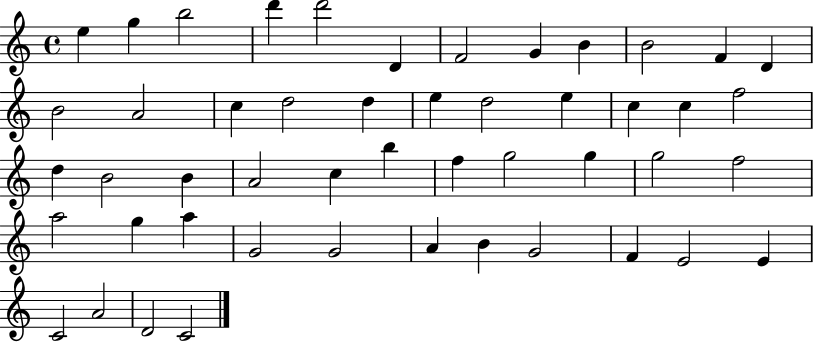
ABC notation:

X:1
T:
M:C
L:1/8
K:C
e2 g2 b4 | d'2 d'4 D2 | F4 G2 B2 | B4 F2 D2 |
B4 A4 | c2 d4 d2 | e2 d4 e2 | c2 c2 f4 |
d2 B4 B2 | A4 c2 b2 | f2 g4 g2 | g4 f4 |
a4 g2 a2 | G4 G4 | A2 B2 G4 | F2 E4 E2 |
C4 A4 | D4 C4 |]